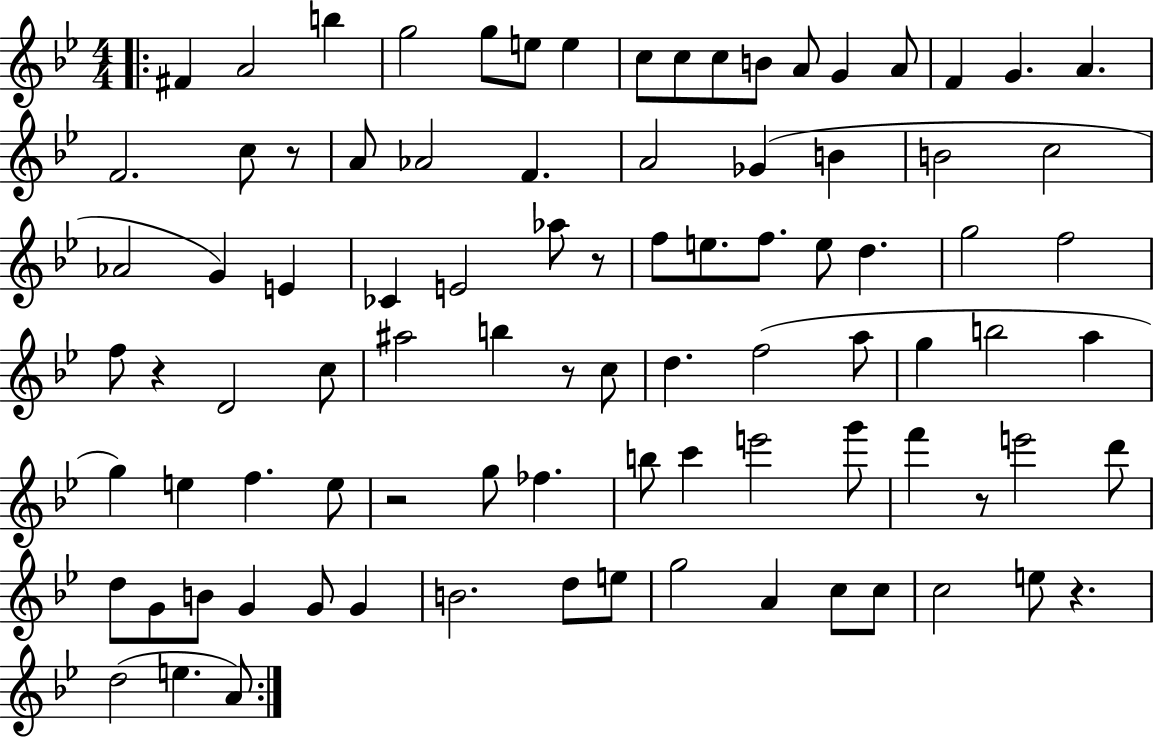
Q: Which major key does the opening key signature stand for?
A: Bb major